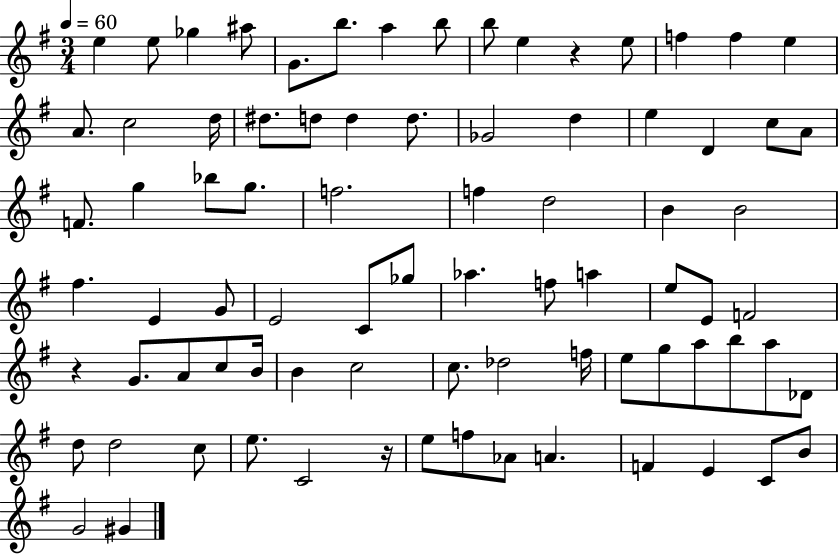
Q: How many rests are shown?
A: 3